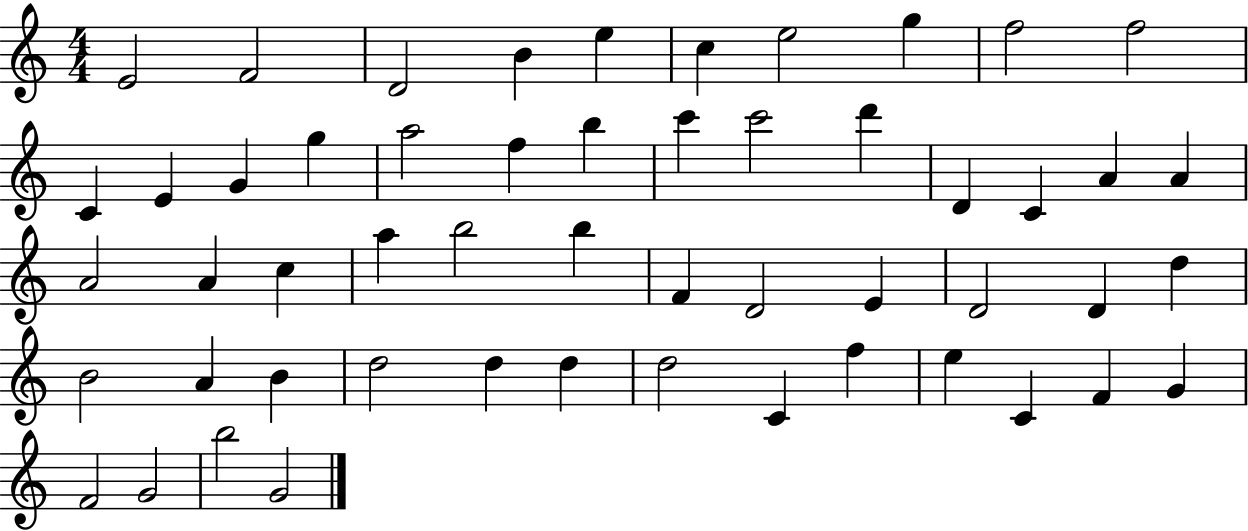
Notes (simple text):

E4/h F4/h D4/h B4/q E5/q C5/q E5/h G5/q F5/h F5/h C4/q E4/q G4/q G5/q A5/h F5/q B5/q C6/q C6/h D6/q D4/q C4/q A4/q A4/q A4/h A4/q C5/q A5/q B5/h B5/q F4/q D4/h E4/q D4/h D4/q D5/q B4/h A4/q B4/q D5/h D5/q D5/q D5/h C4/q F5/q E5/q C4/q F4/q G4/q F4/h G4/h B5/h G4/h